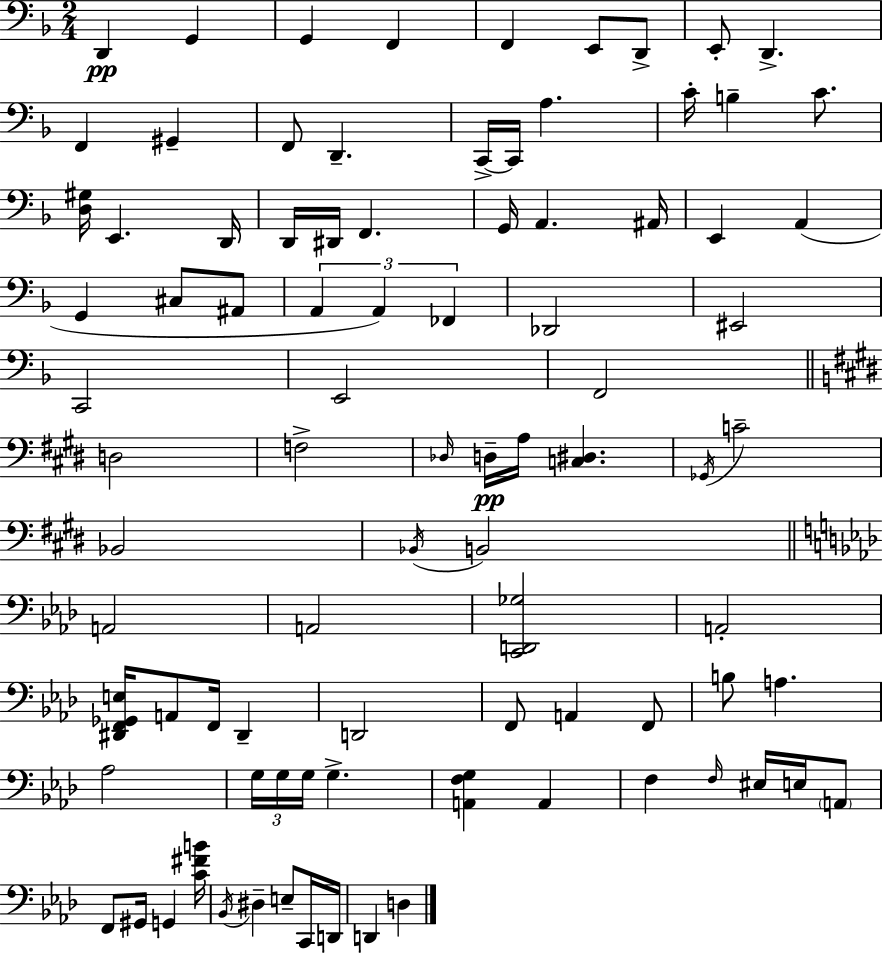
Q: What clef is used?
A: bass